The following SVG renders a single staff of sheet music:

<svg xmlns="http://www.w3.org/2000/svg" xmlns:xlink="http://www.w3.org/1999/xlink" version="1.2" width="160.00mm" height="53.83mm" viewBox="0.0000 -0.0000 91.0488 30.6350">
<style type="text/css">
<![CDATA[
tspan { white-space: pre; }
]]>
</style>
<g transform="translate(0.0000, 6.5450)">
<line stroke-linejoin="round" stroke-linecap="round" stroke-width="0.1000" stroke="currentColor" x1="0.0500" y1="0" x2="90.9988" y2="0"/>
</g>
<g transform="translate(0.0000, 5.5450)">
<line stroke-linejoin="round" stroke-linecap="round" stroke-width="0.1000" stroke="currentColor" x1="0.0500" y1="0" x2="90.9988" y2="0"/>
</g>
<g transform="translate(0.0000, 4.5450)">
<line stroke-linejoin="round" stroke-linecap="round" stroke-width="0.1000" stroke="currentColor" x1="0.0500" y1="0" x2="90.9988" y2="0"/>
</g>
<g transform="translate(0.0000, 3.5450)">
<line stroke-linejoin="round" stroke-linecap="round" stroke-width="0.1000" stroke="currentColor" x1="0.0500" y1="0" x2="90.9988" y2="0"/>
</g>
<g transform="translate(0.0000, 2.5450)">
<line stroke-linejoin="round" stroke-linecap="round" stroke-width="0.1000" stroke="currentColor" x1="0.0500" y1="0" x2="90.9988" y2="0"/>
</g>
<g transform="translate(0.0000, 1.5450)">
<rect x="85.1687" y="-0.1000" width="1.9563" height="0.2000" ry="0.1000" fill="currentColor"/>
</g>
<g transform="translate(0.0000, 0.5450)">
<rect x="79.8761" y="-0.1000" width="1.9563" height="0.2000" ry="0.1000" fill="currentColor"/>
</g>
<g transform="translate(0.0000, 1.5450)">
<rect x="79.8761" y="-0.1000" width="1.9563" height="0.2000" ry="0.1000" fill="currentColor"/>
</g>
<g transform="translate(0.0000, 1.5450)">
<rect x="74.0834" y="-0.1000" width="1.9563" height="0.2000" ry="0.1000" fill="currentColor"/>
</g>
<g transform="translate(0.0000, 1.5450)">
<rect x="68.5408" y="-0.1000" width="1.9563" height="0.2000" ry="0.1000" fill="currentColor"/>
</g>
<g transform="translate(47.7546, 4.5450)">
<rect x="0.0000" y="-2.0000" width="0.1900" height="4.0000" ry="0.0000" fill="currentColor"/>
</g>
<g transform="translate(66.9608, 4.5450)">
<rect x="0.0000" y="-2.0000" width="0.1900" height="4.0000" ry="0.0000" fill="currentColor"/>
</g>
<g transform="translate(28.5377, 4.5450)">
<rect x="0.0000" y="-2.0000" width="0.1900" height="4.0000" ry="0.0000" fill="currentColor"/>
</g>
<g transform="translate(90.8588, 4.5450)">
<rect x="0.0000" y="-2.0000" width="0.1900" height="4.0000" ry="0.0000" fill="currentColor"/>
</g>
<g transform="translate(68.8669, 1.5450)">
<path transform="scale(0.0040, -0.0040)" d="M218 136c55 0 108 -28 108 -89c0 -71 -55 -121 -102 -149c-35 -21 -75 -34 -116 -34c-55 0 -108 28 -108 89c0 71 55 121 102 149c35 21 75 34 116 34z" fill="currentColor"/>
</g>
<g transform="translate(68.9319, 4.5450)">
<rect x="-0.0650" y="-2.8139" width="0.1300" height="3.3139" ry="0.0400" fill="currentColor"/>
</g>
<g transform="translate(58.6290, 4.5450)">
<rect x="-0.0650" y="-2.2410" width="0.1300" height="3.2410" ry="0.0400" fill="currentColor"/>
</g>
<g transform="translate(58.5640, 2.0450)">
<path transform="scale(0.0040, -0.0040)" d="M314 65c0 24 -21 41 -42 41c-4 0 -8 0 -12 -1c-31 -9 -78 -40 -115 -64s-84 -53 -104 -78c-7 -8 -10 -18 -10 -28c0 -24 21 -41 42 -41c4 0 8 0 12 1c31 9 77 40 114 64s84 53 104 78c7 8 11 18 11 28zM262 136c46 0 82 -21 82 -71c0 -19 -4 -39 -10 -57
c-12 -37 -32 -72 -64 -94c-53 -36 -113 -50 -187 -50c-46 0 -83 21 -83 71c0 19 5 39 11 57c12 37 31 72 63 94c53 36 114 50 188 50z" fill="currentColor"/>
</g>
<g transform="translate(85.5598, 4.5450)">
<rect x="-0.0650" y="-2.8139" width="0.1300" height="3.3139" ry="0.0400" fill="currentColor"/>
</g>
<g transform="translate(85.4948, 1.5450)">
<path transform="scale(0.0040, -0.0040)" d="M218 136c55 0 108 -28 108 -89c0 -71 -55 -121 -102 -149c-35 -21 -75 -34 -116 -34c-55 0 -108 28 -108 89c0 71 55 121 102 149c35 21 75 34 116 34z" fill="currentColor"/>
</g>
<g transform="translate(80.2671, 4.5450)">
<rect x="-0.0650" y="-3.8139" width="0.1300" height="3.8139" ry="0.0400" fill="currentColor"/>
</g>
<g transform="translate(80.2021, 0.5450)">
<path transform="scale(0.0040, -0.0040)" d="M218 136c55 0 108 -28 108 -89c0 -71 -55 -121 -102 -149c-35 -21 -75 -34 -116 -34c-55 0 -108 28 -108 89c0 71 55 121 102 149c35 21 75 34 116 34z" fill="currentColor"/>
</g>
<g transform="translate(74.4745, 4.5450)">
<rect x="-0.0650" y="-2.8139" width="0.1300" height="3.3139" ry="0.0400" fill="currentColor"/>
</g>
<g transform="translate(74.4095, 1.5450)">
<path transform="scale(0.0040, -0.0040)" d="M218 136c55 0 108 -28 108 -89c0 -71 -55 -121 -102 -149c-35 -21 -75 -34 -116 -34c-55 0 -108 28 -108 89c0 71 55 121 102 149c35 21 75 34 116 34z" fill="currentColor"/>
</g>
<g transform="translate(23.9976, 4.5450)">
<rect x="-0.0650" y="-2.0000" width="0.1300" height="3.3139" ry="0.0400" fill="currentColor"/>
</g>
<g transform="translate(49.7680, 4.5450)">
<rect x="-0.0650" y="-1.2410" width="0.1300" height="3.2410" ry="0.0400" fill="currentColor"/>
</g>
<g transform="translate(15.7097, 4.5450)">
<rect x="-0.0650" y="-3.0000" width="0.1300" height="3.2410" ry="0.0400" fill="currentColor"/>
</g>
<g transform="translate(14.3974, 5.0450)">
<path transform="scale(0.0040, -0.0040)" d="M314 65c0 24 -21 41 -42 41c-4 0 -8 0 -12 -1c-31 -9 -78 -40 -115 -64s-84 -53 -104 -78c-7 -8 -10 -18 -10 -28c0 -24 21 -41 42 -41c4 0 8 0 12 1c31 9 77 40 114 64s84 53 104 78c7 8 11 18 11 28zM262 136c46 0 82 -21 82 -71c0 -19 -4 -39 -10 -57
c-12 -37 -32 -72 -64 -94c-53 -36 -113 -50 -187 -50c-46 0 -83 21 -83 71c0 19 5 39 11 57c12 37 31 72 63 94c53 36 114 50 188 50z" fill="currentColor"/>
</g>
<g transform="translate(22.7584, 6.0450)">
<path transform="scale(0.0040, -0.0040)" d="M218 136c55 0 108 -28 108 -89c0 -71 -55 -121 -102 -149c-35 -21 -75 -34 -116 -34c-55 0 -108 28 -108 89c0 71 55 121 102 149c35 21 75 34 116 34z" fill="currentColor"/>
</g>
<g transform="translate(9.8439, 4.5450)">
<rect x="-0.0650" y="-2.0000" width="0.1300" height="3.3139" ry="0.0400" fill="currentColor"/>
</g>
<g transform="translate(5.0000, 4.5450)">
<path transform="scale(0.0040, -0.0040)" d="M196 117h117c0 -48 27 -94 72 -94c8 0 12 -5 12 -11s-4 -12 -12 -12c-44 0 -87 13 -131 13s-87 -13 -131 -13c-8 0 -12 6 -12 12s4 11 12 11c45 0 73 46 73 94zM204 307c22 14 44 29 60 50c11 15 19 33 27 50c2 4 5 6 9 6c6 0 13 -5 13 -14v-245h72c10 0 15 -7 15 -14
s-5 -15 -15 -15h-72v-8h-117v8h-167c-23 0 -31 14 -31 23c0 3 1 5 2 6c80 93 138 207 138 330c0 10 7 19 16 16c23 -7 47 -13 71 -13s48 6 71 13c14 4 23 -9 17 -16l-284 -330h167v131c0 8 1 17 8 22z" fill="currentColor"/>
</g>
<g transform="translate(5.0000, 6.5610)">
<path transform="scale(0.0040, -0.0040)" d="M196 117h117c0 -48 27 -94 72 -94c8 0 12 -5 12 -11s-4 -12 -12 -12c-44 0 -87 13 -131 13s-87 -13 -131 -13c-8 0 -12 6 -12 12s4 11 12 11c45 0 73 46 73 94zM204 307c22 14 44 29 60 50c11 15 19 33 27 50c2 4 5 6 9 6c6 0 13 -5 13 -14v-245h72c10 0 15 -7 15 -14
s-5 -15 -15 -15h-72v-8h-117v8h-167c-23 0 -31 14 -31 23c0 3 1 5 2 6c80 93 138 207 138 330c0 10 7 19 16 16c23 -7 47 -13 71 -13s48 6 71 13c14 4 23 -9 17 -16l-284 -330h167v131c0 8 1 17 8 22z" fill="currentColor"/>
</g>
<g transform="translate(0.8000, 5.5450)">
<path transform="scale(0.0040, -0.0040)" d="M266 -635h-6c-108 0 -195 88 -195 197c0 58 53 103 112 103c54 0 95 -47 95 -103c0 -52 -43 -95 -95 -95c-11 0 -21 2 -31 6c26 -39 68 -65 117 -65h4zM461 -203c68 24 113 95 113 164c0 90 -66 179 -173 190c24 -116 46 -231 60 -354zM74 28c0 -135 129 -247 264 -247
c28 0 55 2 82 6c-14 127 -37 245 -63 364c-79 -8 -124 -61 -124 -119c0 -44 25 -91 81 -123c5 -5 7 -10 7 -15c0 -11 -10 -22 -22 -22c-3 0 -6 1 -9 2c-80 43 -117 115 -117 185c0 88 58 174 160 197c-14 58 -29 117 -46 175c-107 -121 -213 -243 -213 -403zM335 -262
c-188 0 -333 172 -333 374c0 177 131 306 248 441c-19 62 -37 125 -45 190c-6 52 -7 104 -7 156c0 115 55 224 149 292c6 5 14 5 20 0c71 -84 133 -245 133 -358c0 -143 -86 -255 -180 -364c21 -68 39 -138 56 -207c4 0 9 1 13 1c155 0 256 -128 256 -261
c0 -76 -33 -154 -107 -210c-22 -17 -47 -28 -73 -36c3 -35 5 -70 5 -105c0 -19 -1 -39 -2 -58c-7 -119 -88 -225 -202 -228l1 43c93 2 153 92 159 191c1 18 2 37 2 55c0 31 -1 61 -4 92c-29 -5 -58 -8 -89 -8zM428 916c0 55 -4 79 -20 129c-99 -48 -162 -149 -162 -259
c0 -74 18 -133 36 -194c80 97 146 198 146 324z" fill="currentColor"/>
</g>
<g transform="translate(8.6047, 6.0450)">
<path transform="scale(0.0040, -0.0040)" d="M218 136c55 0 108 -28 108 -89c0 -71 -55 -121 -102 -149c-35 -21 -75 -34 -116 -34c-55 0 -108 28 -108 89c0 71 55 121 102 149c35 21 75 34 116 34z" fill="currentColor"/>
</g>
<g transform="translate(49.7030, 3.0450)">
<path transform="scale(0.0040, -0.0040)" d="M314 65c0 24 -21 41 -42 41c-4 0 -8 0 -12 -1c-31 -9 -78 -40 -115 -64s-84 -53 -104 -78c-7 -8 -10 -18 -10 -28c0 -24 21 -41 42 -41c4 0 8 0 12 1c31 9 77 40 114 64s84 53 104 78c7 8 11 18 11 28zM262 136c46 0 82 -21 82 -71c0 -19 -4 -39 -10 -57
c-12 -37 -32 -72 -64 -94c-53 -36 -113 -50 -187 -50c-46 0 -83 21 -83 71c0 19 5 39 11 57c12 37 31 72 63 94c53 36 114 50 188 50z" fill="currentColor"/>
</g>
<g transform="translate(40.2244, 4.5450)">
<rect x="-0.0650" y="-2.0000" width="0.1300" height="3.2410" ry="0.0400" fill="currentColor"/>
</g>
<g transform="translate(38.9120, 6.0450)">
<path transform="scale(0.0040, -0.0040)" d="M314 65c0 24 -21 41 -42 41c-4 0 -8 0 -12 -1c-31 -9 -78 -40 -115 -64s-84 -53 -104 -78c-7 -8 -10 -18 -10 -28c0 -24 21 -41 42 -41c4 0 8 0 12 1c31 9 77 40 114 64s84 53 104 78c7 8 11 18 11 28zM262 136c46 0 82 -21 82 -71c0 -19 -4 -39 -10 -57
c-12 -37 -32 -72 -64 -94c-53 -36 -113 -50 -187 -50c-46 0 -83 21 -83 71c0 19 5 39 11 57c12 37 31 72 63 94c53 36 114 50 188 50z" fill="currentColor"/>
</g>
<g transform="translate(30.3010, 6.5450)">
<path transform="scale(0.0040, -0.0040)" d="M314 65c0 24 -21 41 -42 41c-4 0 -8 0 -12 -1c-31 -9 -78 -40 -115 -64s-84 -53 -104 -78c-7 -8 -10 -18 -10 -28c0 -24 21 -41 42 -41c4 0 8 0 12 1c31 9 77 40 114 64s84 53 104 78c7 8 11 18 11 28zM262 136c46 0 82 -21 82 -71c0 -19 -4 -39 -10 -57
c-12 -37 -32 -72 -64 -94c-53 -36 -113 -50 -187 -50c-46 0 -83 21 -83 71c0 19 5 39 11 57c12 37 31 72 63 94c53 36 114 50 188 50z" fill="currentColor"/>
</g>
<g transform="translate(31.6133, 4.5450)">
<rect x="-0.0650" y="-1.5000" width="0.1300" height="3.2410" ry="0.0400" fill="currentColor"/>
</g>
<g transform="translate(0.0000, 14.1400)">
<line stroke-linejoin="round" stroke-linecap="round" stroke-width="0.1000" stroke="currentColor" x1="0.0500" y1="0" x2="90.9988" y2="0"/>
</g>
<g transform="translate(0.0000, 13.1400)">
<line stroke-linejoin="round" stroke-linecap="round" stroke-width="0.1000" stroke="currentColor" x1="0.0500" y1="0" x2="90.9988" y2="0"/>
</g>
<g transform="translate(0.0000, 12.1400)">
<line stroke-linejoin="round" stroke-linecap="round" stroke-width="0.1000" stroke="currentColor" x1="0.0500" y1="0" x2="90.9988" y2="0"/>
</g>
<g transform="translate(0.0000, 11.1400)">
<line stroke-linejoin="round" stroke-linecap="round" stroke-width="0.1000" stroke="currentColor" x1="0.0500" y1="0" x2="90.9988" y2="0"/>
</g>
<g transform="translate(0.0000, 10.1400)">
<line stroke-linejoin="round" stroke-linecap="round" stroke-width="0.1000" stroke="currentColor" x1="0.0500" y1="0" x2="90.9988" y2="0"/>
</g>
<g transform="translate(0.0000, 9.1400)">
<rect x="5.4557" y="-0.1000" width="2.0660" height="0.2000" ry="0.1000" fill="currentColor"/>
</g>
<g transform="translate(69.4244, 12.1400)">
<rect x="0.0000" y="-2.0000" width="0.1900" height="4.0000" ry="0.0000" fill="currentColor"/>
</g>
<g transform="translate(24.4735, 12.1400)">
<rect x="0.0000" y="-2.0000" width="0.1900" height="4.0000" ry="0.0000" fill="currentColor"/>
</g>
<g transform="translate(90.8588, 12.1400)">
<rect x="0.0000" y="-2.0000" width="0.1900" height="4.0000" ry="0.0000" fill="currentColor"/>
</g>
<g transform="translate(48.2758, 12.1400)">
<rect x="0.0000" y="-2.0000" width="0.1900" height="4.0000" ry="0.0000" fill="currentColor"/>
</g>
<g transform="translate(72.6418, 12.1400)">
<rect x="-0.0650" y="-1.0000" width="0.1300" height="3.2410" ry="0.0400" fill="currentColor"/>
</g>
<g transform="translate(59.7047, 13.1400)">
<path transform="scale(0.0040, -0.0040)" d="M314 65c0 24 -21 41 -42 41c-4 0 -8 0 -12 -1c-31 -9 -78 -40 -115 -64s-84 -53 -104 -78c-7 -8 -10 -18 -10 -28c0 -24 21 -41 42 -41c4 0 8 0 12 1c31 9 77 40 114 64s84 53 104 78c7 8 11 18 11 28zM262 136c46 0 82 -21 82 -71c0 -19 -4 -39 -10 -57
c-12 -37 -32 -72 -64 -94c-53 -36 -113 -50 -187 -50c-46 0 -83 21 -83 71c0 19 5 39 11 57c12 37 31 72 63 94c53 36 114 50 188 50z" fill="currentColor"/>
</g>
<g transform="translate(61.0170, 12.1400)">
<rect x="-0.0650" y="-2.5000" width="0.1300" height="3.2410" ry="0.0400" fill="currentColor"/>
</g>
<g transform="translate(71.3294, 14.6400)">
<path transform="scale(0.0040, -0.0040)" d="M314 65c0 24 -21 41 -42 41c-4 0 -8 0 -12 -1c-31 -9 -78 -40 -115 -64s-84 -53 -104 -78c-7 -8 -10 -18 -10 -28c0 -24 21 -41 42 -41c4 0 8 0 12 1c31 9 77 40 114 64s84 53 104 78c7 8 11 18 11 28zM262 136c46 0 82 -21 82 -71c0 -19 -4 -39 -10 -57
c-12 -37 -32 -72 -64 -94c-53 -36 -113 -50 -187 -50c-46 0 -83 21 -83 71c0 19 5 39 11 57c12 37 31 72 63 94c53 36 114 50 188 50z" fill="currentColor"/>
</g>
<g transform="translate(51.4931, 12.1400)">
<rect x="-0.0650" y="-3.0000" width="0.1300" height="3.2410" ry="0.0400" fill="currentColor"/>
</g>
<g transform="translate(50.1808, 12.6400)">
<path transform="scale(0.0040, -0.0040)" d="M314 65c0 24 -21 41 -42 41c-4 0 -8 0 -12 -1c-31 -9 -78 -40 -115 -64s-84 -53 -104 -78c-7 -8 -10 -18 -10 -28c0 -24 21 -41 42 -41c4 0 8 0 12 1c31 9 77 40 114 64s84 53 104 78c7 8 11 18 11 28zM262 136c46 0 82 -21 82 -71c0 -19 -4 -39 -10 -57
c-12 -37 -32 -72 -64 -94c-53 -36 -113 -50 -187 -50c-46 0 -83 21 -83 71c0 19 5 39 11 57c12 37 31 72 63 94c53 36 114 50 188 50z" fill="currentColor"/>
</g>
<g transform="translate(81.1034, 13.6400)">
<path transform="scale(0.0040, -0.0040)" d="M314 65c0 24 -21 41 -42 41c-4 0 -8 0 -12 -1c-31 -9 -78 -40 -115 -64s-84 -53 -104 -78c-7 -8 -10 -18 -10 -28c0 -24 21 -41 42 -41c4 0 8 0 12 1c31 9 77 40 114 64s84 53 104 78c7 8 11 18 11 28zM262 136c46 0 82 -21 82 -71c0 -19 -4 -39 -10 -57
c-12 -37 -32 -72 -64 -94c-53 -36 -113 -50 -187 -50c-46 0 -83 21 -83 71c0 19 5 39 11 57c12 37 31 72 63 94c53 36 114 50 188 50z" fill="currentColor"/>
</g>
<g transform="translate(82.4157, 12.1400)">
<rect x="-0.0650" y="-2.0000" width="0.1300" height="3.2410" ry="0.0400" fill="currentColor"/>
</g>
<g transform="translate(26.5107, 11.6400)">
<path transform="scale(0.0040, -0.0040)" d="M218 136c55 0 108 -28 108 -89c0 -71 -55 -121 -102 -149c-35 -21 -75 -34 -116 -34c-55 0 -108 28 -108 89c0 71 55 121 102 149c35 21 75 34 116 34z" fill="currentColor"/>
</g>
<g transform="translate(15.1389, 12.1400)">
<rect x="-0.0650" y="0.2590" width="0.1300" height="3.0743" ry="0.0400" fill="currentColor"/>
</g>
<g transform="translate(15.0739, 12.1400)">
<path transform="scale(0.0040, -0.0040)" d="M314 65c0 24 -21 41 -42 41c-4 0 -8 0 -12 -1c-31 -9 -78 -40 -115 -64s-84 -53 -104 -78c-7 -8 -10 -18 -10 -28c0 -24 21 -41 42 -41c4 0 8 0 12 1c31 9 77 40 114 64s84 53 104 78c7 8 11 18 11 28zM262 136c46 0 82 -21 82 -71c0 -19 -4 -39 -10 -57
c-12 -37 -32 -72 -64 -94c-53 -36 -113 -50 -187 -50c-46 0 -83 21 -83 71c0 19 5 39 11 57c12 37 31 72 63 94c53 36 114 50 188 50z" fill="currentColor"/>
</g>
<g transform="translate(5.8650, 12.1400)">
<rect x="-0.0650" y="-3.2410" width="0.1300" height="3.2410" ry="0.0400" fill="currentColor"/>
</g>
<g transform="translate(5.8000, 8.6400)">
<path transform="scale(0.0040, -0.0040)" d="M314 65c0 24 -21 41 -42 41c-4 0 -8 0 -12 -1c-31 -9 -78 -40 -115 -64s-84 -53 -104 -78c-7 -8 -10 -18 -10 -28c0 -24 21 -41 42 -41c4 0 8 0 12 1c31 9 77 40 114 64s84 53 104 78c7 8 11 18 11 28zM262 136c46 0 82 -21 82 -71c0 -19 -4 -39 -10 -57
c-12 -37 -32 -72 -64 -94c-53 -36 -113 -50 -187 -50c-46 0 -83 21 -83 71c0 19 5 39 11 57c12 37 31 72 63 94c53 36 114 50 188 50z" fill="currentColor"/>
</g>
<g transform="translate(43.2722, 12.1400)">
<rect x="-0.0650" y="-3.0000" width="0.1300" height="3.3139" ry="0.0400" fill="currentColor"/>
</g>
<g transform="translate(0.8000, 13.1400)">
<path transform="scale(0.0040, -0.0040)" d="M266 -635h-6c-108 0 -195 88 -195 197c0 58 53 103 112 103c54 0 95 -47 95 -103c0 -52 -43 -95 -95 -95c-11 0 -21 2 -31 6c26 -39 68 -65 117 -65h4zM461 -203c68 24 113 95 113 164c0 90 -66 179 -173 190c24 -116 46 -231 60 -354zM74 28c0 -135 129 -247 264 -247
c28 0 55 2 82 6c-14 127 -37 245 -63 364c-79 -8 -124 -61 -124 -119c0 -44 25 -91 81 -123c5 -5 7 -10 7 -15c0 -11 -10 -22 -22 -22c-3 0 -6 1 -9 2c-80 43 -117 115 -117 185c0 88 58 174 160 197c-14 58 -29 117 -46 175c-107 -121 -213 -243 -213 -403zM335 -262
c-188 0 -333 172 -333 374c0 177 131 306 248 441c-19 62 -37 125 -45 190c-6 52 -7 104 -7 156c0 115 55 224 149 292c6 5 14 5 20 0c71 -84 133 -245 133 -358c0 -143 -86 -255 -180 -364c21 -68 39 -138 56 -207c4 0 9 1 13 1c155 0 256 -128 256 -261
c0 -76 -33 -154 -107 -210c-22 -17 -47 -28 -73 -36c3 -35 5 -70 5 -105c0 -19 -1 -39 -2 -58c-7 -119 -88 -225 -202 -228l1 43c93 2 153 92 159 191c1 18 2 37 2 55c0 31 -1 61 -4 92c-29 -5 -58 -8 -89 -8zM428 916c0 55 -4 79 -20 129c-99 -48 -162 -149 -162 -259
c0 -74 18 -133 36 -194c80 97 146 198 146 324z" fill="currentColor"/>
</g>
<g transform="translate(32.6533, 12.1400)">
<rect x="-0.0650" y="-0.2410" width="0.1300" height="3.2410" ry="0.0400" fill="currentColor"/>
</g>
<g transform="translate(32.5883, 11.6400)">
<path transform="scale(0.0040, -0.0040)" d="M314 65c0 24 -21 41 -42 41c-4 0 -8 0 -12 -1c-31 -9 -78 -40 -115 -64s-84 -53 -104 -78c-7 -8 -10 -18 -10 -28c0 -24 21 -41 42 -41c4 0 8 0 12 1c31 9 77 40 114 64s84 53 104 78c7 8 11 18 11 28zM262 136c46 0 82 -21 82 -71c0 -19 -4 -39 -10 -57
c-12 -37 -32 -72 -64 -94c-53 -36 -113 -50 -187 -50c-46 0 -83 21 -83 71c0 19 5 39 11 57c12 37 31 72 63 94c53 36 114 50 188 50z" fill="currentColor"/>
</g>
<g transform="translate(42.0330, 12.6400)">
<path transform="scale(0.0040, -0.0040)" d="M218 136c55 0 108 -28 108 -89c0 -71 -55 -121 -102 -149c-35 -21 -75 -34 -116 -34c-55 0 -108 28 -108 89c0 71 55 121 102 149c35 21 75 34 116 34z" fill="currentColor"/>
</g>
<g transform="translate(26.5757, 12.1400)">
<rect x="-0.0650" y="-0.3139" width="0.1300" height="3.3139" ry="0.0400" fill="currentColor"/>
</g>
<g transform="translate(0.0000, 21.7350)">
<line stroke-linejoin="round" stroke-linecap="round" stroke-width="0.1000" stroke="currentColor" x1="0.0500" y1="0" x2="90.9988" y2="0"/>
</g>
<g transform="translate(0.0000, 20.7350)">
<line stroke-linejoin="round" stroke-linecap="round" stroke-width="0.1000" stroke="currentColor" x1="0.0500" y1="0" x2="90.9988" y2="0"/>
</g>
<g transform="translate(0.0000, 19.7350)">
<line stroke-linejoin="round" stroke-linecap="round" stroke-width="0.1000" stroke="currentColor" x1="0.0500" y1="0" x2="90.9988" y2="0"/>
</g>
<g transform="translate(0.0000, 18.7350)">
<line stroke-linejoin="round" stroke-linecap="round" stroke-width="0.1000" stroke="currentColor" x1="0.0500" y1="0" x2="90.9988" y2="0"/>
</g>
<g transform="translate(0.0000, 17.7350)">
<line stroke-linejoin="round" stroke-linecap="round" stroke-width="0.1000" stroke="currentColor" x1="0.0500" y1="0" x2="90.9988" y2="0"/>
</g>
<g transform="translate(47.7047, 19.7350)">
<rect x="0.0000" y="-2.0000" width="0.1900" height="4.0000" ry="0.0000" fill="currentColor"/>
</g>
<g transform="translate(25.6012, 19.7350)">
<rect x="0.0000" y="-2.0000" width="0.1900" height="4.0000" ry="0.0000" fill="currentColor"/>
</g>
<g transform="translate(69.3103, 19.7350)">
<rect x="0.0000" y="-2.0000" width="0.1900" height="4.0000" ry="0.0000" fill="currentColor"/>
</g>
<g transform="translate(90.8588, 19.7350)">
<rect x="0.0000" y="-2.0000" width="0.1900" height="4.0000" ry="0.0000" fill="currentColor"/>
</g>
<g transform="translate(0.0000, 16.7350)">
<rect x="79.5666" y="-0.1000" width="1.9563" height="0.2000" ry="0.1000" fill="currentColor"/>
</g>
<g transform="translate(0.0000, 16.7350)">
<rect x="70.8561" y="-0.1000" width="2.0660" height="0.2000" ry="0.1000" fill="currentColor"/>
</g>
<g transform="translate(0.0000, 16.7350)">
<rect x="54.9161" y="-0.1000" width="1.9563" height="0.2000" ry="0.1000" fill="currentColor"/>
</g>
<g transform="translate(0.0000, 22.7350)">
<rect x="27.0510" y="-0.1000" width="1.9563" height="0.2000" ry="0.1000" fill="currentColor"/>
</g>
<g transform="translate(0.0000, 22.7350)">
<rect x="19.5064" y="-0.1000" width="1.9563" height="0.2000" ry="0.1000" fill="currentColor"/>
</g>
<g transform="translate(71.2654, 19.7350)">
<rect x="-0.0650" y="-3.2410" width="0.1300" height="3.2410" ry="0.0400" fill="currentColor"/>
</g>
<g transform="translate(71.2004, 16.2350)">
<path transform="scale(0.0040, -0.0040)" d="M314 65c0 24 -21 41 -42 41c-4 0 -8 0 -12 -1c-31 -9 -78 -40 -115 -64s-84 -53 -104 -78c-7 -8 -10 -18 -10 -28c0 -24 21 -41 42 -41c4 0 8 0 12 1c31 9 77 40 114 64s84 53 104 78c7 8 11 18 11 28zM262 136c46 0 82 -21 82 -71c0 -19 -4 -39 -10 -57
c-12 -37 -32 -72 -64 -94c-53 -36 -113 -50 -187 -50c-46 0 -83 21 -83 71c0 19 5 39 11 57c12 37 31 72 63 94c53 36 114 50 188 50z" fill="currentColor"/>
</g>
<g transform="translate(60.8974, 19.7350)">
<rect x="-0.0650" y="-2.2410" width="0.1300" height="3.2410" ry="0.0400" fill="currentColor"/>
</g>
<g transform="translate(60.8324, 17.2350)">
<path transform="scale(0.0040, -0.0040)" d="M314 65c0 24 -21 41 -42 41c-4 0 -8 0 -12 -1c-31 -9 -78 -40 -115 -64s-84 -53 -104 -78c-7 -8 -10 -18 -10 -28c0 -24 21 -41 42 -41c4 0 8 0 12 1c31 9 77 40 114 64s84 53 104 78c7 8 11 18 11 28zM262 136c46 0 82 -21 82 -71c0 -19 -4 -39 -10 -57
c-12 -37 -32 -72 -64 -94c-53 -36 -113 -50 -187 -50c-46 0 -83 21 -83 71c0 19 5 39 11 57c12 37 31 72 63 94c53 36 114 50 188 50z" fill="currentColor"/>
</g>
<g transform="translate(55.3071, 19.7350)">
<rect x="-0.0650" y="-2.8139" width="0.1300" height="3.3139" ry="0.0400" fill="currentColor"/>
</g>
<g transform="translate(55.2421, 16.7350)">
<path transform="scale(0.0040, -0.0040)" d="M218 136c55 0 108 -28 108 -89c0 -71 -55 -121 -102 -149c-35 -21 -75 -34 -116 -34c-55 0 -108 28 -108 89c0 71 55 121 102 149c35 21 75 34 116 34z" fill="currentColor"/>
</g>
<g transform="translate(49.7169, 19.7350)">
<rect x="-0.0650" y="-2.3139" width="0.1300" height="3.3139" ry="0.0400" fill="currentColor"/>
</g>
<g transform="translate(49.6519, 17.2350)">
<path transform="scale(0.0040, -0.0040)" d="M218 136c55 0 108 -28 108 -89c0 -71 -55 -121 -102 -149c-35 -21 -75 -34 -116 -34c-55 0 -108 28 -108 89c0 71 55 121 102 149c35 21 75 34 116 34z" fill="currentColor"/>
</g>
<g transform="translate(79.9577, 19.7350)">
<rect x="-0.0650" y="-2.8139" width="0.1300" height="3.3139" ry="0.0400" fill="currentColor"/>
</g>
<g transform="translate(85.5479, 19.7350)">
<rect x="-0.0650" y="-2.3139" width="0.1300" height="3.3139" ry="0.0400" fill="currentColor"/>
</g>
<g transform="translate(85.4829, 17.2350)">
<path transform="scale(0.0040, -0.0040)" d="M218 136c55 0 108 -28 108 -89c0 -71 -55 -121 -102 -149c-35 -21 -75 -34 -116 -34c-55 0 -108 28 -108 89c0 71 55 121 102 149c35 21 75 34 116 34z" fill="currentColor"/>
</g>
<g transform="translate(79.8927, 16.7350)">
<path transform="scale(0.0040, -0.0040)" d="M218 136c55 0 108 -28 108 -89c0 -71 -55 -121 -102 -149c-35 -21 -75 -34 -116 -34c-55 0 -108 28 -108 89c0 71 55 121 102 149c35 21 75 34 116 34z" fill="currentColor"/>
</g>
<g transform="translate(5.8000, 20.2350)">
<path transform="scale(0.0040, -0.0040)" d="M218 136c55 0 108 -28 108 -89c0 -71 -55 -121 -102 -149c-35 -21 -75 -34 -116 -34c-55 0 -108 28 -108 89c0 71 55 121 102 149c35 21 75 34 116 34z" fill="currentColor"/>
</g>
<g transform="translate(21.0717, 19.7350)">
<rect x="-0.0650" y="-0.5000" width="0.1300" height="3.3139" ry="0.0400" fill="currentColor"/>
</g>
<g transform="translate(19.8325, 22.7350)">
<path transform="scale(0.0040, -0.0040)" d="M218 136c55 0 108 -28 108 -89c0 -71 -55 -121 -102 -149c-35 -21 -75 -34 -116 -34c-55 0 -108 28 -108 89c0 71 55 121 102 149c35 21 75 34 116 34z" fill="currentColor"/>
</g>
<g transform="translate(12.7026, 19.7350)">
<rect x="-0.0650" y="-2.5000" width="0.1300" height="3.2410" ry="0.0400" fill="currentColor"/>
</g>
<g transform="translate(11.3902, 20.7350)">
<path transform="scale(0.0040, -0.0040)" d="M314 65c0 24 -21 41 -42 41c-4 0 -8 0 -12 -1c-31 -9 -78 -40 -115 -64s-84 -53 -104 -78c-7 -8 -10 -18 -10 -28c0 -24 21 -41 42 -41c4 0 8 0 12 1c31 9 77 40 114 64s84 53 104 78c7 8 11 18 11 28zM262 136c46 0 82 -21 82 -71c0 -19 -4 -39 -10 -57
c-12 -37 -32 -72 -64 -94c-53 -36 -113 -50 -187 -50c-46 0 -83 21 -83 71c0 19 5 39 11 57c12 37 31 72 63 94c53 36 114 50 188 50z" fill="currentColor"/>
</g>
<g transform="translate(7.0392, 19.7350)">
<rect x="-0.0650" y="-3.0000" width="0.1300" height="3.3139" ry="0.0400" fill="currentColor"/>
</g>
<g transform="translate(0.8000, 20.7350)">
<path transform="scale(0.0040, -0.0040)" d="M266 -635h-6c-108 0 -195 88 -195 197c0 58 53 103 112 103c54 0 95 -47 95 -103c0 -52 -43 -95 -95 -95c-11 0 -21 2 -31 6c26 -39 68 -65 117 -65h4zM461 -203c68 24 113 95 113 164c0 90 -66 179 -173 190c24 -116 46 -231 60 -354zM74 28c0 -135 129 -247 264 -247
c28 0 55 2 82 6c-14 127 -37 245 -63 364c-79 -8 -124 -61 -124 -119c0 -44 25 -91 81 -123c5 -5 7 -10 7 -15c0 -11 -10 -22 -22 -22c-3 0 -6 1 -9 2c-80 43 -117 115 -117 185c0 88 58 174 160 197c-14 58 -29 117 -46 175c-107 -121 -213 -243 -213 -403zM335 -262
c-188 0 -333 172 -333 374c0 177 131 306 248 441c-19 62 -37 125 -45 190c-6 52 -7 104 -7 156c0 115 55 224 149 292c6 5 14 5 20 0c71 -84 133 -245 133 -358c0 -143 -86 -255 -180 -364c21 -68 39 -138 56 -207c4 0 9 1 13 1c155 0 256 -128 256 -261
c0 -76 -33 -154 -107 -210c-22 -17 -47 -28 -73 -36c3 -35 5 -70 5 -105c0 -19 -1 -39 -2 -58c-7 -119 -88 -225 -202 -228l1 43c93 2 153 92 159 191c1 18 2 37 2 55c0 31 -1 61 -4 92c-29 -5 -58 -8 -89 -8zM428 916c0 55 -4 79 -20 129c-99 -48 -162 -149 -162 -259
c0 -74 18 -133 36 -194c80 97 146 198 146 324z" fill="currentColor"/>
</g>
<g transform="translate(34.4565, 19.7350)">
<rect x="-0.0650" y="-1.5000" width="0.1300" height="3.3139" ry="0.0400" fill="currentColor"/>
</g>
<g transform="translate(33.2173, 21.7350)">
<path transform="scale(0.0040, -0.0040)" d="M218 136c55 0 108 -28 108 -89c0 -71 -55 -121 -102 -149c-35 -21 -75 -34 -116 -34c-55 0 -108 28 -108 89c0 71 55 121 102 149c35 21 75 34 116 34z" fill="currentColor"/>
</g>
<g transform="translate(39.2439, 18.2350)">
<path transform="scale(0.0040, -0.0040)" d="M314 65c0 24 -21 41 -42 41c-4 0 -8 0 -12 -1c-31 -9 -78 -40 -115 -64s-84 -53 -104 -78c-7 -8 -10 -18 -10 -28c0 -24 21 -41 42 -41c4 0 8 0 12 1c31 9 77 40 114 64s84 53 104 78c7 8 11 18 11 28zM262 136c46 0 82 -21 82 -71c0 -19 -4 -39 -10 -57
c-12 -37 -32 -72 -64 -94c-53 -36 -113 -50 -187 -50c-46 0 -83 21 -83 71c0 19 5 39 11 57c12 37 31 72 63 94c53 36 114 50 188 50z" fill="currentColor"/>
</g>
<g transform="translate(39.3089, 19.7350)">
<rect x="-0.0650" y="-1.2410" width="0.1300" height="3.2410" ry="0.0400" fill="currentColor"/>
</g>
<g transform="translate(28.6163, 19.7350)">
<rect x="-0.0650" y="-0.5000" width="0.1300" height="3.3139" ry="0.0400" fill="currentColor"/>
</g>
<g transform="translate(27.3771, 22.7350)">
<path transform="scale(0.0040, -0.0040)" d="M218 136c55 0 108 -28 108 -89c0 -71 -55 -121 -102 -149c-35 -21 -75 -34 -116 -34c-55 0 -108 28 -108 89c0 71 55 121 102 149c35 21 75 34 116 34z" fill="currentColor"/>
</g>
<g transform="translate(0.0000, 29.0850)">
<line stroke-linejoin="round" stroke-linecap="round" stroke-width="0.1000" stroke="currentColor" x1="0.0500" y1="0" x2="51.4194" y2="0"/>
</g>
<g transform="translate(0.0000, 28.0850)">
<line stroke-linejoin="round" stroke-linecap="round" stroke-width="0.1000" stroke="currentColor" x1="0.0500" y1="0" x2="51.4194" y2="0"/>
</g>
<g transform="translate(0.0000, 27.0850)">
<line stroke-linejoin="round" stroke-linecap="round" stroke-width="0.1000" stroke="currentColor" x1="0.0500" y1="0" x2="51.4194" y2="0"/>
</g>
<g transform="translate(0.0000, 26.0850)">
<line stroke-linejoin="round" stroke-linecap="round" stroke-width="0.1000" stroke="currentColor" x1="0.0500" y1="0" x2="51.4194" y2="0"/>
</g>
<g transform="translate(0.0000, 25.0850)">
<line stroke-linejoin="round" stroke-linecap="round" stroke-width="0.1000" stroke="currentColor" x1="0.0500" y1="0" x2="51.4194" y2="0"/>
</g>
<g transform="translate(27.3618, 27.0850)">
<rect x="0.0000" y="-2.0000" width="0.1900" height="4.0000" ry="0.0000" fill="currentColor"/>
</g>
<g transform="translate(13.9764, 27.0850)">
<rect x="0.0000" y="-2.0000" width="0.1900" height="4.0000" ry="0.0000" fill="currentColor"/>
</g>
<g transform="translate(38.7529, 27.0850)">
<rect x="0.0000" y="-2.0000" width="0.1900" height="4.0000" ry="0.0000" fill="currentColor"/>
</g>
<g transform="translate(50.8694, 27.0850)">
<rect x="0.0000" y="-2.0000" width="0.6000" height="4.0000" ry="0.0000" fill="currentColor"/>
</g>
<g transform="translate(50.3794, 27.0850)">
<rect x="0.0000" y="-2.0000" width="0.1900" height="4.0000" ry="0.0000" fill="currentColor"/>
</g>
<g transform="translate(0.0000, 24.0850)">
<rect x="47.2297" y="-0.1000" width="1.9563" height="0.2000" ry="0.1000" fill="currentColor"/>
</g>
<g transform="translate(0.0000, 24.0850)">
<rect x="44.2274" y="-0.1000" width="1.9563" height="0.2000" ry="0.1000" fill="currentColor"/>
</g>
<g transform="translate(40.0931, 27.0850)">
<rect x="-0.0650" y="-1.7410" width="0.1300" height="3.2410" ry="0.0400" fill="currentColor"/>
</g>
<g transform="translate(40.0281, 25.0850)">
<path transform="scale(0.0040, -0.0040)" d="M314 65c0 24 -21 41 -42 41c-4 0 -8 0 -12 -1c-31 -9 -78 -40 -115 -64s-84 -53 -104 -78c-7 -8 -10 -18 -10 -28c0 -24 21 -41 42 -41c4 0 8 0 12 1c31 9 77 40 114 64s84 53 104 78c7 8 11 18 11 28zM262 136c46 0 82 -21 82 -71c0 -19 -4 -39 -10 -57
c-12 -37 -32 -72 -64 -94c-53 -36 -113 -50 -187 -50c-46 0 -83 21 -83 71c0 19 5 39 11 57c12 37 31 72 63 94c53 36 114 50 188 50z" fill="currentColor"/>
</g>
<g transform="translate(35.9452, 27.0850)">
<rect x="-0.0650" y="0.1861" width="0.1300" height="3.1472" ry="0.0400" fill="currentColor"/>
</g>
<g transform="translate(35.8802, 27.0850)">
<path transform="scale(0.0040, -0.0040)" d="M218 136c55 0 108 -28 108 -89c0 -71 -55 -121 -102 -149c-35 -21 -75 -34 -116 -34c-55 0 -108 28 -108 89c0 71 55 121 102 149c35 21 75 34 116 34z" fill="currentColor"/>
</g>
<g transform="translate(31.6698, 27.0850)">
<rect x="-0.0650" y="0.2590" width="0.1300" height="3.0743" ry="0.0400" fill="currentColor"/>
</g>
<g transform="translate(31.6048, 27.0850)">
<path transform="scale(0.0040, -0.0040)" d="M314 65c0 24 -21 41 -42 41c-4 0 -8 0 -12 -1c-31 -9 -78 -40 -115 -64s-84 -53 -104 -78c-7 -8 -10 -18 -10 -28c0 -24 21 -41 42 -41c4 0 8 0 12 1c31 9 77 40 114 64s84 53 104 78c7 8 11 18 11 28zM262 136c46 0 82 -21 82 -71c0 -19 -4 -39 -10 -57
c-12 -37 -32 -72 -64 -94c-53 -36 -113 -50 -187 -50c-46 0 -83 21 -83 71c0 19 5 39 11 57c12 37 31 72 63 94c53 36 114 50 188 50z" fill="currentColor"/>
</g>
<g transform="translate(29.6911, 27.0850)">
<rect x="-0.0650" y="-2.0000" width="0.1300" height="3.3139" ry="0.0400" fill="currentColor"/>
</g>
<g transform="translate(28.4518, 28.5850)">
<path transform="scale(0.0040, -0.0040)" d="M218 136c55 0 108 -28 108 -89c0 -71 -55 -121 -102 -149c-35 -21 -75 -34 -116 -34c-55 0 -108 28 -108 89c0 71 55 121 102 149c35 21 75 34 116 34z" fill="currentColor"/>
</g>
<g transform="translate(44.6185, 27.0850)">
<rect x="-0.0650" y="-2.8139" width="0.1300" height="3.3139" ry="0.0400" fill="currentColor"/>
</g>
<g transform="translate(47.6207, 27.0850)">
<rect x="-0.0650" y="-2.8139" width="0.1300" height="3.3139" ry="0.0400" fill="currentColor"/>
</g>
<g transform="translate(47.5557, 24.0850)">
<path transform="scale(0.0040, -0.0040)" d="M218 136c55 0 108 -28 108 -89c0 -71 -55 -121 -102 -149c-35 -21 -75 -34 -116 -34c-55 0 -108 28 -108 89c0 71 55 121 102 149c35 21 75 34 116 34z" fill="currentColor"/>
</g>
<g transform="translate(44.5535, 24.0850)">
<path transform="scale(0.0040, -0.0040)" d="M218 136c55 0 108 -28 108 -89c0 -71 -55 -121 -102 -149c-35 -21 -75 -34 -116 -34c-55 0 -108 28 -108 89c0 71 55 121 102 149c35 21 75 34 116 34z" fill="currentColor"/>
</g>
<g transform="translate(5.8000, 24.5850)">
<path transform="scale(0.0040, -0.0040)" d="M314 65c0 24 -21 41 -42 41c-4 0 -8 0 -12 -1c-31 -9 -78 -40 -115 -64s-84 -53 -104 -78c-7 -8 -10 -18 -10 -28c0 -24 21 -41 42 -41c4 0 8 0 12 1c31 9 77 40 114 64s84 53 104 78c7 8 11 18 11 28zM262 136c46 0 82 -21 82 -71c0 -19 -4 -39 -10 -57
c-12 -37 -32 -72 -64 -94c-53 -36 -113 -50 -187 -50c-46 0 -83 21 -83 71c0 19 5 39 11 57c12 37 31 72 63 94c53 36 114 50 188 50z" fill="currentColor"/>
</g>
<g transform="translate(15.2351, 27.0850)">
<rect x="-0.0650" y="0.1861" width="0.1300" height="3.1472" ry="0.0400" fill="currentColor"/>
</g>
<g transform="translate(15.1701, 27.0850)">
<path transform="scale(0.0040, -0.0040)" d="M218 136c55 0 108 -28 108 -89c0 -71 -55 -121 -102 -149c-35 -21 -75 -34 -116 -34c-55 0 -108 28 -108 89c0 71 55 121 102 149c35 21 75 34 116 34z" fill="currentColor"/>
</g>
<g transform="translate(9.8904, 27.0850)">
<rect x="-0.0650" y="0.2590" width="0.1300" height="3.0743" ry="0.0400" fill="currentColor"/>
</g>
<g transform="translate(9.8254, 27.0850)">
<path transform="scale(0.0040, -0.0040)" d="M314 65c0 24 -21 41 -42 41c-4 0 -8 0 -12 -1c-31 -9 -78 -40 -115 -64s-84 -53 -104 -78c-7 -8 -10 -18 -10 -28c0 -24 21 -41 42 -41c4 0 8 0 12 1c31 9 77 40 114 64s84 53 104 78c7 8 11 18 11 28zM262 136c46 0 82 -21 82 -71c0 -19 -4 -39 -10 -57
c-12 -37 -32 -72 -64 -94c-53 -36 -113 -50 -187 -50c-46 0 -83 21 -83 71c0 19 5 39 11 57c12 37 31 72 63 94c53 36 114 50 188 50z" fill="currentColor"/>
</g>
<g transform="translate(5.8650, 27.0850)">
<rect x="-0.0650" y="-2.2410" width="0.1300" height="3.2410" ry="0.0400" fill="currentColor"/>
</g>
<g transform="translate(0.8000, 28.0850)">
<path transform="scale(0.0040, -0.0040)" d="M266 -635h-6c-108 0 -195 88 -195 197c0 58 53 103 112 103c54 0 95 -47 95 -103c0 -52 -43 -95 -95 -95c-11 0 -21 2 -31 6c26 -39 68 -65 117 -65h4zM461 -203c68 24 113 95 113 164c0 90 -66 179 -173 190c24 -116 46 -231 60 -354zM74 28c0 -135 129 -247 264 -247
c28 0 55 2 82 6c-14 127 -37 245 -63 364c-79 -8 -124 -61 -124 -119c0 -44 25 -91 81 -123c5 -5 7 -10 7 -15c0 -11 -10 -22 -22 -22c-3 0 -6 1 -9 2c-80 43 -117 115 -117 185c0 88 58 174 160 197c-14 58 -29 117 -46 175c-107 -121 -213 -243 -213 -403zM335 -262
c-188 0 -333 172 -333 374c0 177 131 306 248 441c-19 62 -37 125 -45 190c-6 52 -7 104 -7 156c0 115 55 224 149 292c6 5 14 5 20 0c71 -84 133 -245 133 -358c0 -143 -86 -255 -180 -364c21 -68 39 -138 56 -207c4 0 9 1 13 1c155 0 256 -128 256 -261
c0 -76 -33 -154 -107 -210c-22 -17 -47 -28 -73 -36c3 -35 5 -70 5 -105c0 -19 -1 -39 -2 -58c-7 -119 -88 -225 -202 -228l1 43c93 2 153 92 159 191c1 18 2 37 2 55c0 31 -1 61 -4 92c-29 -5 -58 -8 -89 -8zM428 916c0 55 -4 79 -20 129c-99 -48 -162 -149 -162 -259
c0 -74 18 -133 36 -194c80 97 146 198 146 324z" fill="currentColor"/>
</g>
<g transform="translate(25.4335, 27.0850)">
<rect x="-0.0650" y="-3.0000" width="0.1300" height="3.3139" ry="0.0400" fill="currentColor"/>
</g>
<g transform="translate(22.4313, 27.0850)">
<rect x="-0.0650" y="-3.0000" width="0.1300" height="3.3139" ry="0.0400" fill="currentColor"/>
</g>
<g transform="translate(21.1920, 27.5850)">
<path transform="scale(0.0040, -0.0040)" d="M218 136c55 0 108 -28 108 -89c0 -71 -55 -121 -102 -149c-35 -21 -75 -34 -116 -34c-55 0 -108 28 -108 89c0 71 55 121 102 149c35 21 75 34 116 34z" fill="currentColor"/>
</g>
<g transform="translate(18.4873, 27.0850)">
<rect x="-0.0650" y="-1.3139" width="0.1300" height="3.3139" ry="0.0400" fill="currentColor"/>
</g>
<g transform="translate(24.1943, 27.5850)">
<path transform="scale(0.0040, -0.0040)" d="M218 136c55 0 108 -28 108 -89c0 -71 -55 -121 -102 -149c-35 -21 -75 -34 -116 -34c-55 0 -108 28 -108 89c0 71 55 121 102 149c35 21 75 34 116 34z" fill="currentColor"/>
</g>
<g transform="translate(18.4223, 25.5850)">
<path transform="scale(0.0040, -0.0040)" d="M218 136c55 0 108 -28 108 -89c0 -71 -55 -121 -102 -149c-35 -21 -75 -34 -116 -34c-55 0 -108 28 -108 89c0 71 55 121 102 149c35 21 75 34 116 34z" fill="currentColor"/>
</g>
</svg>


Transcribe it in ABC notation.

X:1
T:
M:4/4
L:1/8
K:C
F2 A4 F2 | E4 F4 | e4 g4 | a2 a2 c'2 a2 |
b4 B4 | c2 c4 A2 | A4 G4 | D4 F4 |
A2 G4 C2 | C2 E2 e4 | g2 a2 g4 | b4 a2 g2 |
g4 B4 | B2 e2 A2 A2 | F2 B4 B2 | f4 a2 a2 |]